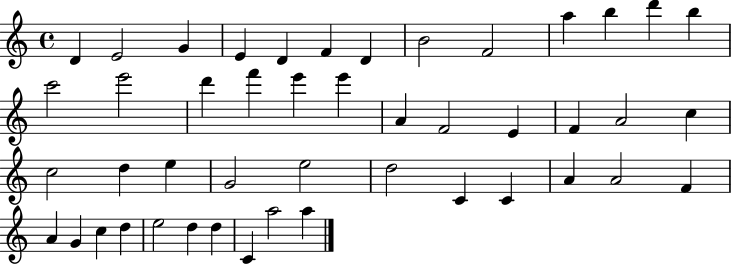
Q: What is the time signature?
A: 4/4